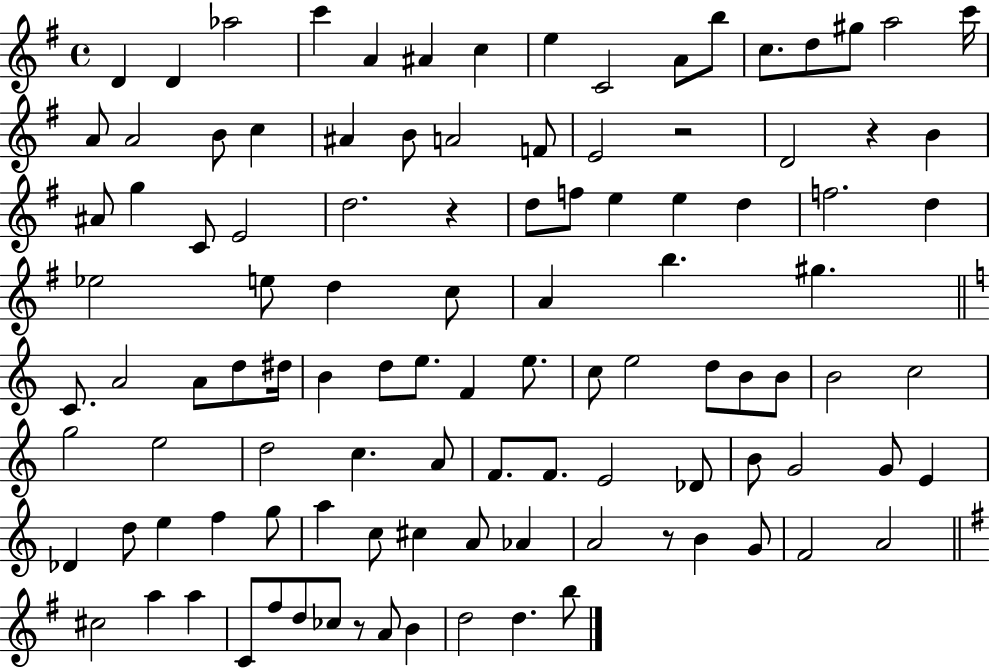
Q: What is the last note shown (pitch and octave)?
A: B5